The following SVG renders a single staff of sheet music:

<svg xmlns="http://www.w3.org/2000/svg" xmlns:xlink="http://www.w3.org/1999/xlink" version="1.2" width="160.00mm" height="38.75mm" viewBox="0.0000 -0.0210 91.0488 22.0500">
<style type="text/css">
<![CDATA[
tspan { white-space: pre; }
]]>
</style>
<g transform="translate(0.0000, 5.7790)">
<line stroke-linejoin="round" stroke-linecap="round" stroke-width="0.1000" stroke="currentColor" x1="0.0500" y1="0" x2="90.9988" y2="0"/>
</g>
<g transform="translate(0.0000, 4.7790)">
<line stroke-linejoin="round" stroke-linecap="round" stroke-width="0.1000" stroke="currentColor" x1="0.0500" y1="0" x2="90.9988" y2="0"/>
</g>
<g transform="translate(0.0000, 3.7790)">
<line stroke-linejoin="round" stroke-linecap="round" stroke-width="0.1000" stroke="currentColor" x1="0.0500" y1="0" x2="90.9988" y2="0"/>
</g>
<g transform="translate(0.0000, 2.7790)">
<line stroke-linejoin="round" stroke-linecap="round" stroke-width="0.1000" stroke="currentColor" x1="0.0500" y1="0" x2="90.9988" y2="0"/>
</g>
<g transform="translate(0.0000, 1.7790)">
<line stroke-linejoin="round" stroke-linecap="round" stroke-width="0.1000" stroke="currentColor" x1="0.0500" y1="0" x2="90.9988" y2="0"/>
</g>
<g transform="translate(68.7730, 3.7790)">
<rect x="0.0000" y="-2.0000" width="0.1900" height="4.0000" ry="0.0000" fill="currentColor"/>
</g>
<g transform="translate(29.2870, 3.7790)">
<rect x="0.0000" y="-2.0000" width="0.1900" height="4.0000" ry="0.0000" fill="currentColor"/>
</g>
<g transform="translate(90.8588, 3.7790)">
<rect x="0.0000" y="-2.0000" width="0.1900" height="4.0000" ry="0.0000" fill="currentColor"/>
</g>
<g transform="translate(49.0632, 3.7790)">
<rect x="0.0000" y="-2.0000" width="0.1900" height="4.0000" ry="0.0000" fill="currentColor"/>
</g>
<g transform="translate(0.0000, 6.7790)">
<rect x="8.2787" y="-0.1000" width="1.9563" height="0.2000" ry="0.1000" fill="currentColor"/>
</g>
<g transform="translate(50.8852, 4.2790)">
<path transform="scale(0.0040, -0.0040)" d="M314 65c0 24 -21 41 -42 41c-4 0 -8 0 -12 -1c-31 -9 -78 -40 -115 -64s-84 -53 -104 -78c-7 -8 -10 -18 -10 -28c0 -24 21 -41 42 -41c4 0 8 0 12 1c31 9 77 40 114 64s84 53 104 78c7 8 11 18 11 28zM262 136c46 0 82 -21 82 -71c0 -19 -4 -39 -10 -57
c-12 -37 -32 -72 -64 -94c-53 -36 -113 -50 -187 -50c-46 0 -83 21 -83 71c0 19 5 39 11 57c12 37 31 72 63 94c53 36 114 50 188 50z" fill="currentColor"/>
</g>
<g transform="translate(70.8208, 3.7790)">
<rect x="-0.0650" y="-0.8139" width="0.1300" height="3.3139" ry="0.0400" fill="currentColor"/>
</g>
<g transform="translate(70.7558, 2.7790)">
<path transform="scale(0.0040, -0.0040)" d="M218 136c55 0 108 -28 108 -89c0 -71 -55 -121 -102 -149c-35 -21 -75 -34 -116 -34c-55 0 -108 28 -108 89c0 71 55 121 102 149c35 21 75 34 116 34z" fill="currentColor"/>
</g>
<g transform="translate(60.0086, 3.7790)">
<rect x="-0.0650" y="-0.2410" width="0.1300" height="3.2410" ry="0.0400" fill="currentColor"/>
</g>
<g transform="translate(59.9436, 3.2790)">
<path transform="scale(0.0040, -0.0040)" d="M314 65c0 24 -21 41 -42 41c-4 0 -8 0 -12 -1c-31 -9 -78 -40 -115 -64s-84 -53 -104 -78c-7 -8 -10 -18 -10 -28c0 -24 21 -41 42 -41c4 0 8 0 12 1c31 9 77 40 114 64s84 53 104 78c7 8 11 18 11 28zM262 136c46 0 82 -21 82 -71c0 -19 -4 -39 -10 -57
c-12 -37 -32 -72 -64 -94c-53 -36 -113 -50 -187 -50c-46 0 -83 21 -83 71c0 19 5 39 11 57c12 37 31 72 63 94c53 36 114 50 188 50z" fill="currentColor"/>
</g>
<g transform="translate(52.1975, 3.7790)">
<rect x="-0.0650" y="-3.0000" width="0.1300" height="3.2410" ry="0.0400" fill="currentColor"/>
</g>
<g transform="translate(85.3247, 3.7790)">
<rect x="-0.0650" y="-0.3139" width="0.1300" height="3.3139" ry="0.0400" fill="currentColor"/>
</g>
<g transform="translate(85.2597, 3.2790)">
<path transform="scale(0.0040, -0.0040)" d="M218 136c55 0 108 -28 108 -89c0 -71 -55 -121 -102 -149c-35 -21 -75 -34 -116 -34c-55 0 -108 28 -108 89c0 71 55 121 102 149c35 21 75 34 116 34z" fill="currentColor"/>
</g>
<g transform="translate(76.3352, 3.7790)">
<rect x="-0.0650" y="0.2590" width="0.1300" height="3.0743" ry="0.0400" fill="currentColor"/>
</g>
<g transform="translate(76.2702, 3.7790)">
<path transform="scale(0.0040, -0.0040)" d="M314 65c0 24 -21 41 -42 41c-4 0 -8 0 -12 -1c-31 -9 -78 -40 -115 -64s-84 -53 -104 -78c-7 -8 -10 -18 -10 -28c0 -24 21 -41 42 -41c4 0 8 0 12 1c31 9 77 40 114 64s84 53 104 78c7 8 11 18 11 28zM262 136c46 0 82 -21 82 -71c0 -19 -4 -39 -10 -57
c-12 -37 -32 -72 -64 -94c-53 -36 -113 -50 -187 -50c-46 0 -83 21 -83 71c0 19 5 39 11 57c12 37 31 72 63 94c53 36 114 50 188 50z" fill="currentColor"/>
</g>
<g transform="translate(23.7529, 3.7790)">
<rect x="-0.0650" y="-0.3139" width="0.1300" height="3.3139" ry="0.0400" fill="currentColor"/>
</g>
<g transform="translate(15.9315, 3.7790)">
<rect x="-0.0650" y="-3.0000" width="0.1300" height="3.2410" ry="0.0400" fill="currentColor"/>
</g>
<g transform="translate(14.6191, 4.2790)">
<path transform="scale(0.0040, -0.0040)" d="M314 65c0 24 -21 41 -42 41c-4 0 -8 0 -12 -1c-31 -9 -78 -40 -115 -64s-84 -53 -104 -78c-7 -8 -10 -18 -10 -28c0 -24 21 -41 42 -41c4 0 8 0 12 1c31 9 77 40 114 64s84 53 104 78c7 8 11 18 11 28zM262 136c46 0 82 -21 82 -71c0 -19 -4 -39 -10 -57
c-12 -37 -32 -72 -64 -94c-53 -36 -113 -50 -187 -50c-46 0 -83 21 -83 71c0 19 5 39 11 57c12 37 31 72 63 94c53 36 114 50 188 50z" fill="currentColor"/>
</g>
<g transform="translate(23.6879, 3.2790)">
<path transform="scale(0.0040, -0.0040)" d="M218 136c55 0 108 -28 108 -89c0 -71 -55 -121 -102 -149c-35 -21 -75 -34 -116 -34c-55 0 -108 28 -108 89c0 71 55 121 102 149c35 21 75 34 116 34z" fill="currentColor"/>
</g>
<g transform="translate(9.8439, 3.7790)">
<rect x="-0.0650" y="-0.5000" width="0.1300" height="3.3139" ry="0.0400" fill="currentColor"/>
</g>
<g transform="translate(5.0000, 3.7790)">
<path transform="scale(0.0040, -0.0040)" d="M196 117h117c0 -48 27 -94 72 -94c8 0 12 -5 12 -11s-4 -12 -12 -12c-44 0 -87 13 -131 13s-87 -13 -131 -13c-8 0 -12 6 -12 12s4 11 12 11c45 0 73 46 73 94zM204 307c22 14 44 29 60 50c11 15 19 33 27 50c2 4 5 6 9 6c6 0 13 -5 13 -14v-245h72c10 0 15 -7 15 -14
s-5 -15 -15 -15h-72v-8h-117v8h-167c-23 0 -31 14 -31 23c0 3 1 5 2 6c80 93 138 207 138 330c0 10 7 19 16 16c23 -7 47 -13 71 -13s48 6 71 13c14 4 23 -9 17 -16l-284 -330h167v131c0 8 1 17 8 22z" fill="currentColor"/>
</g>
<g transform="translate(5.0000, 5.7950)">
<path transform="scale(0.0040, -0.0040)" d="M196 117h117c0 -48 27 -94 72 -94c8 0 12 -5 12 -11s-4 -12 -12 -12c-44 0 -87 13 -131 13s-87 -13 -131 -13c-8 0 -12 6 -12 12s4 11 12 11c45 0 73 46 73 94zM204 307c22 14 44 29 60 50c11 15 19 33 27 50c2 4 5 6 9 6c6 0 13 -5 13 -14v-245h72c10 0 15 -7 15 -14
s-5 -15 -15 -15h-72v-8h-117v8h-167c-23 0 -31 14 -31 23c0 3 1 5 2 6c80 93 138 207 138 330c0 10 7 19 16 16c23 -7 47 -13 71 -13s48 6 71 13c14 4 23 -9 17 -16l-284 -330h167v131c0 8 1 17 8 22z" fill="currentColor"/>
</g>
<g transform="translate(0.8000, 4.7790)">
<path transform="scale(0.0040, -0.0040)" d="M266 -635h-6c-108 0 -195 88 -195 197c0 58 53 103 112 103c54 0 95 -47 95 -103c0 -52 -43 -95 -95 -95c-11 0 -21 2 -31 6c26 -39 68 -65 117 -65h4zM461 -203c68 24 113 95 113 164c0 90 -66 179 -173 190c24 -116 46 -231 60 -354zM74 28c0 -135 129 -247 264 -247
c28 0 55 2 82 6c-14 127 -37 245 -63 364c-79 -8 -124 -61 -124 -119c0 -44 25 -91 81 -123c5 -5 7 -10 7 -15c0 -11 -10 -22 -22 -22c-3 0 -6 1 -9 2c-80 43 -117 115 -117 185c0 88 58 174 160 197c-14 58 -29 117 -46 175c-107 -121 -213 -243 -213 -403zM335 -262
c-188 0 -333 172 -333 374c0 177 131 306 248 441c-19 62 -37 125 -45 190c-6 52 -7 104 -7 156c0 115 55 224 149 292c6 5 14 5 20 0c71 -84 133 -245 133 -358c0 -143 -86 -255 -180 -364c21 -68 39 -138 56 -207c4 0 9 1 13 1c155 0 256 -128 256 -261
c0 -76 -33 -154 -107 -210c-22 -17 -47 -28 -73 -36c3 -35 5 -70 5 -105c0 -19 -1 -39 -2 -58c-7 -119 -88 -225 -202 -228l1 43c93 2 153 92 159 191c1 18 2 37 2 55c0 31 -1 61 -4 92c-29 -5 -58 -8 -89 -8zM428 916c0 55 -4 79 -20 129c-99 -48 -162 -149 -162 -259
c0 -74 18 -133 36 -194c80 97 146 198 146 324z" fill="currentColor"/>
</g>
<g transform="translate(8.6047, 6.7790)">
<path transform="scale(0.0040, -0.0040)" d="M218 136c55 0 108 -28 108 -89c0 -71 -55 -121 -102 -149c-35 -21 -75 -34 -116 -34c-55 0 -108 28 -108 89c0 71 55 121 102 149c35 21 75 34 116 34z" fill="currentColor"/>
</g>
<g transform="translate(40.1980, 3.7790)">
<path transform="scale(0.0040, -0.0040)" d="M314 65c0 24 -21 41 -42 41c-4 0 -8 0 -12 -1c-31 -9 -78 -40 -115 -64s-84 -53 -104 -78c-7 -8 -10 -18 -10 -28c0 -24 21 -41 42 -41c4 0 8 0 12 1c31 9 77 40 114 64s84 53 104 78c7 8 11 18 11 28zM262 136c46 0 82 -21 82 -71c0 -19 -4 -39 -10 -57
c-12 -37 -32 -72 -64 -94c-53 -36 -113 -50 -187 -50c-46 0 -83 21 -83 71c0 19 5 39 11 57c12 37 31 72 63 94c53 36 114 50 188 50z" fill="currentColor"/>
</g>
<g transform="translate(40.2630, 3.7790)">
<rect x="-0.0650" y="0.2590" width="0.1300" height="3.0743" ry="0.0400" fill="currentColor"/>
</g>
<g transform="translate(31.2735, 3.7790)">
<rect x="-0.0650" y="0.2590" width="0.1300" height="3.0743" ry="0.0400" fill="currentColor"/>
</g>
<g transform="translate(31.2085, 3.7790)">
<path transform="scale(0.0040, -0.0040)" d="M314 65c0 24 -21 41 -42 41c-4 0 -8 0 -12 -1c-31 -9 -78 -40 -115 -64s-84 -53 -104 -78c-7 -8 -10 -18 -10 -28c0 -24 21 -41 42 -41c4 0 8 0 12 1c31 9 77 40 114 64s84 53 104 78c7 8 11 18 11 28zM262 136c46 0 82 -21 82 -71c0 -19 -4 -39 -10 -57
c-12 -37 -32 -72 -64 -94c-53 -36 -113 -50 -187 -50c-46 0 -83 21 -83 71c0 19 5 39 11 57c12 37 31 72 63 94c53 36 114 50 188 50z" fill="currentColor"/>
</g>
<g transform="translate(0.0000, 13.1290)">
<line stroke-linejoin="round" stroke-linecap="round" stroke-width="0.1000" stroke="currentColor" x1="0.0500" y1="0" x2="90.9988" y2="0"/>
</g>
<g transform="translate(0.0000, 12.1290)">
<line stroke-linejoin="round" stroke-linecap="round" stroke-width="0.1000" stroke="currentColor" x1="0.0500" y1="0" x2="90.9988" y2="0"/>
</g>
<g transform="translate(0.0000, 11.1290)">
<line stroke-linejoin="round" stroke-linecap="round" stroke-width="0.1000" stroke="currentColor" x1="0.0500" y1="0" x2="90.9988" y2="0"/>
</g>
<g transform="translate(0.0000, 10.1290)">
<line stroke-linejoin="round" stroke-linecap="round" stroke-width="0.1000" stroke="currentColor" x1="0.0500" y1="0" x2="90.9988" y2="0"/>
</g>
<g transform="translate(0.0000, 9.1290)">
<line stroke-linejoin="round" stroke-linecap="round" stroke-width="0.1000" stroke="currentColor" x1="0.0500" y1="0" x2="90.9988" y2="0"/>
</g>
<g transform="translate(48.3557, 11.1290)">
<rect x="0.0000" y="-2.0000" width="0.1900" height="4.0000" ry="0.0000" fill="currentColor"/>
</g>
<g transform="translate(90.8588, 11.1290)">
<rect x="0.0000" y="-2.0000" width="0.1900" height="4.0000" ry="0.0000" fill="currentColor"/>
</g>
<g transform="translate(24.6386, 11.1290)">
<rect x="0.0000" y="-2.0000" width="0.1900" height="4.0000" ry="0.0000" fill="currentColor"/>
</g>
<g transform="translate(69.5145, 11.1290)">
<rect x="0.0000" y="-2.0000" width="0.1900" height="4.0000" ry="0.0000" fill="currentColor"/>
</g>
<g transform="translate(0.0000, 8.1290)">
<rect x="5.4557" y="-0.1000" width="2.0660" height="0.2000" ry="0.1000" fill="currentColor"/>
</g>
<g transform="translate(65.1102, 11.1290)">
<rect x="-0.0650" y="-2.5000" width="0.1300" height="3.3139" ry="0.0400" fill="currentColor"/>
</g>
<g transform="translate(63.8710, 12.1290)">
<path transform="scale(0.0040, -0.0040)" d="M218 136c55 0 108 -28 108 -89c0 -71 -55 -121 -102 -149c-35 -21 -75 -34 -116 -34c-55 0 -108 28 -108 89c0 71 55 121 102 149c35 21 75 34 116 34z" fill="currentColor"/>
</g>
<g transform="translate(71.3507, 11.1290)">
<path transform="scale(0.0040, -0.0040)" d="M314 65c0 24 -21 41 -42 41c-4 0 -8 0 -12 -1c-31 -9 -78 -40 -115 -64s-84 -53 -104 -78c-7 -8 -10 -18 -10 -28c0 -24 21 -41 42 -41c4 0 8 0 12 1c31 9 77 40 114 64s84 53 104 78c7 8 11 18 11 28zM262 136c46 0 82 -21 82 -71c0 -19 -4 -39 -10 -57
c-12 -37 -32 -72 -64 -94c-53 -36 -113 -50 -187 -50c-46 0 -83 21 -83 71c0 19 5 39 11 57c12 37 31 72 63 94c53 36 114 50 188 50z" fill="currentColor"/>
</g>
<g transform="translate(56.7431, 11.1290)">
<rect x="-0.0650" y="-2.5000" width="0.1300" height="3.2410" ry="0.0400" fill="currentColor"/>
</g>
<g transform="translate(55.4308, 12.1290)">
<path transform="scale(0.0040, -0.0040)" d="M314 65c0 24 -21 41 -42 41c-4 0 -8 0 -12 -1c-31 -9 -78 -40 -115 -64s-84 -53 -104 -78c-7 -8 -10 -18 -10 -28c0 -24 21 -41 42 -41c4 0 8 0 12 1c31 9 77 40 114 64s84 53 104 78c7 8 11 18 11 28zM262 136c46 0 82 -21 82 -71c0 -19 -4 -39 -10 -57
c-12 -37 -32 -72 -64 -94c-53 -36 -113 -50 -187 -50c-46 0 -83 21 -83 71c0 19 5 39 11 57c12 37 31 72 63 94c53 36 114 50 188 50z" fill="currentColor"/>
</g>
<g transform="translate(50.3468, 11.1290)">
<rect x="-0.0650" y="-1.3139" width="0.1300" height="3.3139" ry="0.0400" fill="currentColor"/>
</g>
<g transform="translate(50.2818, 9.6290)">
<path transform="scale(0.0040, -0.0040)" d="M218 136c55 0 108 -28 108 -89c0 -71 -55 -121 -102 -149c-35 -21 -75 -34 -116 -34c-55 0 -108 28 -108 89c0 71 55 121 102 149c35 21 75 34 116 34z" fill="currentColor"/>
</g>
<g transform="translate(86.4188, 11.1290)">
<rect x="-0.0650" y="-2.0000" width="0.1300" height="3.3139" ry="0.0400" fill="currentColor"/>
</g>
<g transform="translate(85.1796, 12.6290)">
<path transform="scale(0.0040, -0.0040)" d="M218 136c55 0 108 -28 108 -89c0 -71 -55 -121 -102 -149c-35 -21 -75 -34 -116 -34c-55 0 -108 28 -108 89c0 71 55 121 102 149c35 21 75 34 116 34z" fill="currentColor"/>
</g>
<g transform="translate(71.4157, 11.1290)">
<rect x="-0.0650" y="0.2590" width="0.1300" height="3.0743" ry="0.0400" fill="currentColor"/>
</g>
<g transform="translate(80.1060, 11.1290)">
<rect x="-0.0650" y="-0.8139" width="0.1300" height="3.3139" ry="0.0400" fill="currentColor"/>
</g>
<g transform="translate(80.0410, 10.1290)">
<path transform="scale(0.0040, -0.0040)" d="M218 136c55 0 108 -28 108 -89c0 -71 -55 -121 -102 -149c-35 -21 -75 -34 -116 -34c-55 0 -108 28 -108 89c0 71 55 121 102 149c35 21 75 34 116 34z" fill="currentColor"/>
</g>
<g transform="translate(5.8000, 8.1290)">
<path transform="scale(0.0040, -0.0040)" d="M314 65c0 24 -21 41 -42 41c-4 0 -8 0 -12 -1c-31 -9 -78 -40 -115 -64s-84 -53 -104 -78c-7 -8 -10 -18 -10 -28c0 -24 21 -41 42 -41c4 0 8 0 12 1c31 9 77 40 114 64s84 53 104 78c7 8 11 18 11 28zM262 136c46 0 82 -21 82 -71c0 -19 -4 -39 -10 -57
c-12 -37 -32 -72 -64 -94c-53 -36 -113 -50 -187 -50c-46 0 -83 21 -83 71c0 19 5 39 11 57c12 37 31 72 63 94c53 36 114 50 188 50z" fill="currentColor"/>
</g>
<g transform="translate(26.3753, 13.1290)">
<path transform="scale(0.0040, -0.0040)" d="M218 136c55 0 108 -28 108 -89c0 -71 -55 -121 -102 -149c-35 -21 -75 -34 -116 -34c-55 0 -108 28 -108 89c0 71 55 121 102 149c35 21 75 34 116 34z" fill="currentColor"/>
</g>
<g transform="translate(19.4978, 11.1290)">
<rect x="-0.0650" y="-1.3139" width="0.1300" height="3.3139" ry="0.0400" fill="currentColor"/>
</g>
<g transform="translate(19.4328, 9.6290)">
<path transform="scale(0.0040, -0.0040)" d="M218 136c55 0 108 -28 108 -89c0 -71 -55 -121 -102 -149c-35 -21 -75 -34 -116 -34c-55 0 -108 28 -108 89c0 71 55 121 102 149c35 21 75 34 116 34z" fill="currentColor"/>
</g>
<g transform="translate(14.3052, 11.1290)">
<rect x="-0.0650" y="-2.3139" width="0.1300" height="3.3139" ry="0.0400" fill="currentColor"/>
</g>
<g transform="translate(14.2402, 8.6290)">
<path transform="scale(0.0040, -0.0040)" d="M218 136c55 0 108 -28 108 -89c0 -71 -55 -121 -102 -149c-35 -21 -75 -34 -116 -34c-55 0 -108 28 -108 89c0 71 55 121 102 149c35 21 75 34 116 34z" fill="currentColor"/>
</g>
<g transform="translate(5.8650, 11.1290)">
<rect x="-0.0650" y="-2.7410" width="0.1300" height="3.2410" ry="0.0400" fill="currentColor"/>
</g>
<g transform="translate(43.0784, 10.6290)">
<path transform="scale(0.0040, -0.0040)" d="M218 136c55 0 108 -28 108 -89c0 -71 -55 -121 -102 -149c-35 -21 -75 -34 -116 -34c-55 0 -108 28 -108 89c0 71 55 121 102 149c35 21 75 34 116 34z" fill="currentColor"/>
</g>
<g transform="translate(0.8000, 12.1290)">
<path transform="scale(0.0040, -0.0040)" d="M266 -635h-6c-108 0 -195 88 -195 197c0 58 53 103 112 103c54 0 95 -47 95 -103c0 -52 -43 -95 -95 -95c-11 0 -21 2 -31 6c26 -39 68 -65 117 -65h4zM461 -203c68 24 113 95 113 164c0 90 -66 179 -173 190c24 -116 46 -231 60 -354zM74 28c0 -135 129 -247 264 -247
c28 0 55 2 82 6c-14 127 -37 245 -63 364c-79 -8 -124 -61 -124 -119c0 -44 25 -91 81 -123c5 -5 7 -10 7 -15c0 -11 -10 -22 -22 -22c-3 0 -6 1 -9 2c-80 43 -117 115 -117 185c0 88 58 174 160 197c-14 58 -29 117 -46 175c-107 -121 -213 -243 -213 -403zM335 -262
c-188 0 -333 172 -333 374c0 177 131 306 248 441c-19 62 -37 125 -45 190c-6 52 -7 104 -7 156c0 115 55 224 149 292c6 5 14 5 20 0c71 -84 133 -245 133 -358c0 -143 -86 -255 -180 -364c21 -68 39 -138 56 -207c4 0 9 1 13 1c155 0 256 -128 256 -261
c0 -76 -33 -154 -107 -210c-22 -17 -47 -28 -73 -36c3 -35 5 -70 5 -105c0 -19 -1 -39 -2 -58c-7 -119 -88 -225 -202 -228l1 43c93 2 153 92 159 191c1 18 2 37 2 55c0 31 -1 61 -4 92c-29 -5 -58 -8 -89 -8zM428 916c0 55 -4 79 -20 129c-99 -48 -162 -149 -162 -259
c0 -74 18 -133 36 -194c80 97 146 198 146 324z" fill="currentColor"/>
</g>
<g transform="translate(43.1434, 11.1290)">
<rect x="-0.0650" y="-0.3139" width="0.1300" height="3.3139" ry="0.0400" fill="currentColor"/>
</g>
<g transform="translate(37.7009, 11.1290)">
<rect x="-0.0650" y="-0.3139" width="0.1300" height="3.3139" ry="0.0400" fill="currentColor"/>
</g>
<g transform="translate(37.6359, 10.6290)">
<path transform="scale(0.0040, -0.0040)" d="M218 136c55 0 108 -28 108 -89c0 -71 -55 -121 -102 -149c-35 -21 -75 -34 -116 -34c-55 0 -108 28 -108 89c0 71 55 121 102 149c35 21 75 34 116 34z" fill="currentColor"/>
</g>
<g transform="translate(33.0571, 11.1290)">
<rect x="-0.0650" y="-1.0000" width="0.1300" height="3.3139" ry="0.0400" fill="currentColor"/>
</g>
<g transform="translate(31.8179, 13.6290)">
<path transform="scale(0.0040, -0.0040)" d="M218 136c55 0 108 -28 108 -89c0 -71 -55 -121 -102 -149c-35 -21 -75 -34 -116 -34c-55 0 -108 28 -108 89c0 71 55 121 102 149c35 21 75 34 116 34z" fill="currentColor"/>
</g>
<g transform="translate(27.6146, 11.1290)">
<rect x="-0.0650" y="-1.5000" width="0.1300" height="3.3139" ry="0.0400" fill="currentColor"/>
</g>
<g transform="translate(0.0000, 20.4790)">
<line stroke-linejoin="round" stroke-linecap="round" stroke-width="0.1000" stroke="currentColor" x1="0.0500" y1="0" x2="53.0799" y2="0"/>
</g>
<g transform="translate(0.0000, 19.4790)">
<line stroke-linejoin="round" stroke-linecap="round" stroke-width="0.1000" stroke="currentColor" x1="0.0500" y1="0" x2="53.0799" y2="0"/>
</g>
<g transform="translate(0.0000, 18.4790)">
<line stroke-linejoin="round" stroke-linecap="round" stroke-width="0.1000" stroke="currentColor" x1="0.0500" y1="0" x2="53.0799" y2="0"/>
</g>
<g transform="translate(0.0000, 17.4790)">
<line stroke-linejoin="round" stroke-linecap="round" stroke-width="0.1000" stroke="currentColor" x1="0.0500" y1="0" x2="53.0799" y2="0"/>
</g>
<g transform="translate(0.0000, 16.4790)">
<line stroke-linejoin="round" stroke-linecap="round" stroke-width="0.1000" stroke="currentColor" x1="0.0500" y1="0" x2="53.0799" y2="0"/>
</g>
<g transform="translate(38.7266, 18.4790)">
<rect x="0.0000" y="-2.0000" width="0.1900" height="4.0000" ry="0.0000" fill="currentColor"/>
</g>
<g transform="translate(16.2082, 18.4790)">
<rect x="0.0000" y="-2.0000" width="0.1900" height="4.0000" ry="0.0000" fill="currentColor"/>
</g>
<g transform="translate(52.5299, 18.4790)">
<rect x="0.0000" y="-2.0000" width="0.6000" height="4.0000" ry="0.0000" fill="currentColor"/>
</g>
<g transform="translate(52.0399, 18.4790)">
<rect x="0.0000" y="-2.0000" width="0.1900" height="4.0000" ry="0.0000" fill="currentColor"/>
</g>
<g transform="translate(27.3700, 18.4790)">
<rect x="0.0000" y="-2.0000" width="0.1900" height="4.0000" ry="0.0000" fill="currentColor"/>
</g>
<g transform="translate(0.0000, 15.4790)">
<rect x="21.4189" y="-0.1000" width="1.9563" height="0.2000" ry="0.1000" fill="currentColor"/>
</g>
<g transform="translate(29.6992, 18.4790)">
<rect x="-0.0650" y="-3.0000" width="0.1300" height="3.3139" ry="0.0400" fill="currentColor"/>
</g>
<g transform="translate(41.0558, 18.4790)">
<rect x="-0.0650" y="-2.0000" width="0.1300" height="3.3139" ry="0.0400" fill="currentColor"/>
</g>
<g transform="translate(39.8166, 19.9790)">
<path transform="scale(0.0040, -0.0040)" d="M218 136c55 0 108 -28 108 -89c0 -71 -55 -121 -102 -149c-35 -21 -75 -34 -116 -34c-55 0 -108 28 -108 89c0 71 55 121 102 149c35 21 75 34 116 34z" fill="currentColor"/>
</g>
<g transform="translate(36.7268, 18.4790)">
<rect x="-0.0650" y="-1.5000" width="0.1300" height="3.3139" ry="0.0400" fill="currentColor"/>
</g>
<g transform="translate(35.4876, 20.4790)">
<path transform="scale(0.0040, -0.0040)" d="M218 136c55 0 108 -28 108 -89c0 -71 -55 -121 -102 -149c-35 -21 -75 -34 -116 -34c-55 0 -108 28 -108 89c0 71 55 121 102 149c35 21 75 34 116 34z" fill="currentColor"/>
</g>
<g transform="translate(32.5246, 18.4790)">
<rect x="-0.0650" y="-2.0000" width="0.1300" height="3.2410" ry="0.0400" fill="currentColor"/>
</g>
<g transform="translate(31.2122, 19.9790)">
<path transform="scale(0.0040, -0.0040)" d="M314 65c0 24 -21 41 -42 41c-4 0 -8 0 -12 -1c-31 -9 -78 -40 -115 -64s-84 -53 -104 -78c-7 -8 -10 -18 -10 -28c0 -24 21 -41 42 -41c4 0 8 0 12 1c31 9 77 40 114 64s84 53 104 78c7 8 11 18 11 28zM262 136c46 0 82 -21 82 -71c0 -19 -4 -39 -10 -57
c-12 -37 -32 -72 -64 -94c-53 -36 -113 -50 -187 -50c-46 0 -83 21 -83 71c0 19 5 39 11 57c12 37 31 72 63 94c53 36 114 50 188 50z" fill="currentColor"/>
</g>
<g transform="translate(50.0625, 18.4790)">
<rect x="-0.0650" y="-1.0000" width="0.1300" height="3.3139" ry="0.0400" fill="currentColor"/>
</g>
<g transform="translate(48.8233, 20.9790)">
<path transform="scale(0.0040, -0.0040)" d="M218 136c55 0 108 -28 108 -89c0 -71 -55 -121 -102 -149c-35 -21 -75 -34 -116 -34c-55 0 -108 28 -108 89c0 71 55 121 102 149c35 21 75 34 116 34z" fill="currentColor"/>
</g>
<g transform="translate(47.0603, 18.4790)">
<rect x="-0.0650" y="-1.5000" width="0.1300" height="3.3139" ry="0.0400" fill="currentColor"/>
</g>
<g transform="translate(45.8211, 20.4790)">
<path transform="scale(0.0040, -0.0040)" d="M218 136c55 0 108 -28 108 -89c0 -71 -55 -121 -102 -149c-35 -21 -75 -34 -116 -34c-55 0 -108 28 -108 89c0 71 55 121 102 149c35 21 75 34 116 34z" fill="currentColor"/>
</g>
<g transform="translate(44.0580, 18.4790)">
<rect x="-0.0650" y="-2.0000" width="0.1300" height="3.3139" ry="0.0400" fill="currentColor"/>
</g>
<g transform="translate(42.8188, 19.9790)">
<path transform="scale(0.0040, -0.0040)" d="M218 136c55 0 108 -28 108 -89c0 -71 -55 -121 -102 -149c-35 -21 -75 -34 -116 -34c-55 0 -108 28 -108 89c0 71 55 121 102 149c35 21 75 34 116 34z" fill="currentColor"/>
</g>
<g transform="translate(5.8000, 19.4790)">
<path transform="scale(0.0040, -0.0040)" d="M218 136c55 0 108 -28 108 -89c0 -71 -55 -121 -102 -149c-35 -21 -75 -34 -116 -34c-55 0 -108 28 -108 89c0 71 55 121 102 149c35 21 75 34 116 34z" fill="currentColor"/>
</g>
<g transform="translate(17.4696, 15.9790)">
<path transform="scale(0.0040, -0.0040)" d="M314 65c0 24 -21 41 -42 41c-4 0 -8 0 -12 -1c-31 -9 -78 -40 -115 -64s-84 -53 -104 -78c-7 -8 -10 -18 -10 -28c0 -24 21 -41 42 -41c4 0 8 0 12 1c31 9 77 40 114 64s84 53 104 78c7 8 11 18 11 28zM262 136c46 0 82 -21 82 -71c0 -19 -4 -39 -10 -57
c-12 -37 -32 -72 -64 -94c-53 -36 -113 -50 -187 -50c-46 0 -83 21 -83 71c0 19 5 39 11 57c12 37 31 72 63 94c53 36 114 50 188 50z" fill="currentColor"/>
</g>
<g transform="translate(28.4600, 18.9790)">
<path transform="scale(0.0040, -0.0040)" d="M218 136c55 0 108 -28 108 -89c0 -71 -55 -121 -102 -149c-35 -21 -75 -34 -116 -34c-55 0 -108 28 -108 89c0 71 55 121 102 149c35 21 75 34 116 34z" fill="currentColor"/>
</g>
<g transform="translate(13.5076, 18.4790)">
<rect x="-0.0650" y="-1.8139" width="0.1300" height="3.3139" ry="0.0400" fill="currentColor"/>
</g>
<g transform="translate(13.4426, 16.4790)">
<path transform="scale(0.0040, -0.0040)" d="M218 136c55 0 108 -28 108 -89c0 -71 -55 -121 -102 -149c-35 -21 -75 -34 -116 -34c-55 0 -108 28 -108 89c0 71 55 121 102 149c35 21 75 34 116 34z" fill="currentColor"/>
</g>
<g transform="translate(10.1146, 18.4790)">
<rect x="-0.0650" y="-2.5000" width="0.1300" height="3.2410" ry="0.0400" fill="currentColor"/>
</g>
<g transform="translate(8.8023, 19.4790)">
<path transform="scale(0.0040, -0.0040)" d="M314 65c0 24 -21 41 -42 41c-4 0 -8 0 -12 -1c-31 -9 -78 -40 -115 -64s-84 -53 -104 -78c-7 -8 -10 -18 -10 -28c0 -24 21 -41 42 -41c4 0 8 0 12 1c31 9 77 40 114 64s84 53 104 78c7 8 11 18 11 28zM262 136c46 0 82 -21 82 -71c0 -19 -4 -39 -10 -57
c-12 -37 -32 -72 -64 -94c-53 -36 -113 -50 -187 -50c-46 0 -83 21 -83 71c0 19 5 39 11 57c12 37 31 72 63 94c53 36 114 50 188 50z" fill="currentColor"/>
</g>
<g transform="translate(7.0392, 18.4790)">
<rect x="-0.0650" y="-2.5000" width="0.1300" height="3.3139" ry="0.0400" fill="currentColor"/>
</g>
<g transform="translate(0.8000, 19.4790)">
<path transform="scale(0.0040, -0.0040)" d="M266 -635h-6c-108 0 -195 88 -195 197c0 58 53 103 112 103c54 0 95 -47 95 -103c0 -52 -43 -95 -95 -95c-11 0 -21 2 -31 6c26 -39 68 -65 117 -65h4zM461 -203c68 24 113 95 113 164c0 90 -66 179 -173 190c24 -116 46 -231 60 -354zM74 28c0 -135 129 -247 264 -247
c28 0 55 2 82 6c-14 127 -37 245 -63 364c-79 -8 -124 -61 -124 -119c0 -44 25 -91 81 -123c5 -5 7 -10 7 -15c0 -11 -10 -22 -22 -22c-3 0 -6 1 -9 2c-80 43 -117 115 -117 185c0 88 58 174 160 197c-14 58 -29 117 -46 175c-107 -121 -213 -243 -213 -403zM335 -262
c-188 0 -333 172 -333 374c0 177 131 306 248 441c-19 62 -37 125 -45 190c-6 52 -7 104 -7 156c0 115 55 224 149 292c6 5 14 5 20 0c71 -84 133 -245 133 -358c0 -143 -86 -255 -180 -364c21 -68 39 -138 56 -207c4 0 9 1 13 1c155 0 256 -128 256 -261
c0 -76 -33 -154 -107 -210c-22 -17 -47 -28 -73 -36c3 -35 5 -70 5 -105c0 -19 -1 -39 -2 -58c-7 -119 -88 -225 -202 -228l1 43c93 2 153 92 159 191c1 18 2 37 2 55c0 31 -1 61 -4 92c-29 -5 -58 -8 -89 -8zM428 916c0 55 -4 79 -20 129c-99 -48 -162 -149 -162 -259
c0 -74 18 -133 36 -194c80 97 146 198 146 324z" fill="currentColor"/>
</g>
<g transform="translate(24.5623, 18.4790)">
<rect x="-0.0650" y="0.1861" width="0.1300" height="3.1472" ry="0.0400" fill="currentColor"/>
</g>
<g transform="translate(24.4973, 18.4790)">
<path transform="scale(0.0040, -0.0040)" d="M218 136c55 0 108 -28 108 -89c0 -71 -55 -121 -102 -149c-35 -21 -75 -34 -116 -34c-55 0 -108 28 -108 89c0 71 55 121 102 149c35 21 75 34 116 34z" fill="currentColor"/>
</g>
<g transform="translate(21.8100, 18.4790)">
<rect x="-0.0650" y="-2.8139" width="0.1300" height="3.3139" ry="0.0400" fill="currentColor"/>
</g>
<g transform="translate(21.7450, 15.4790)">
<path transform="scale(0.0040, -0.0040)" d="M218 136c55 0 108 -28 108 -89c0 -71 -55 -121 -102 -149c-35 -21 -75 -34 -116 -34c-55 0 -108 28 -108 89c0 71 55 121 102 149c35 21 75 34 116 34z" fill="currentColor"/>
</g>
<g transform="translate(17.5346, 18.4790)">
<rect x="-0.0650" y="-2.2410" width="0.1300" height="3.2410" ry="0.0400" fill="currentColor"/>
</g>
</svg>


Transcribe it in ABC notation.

X:1
T:
M:4/4
L:1/8
K:C
C2 A4 c2 | B4 B4 | A4 c4 | d2 B4 c2 |
a4 g2 e2 | E2 D2 c2 c2 | e2 G4 G2 | B4 d2 F2 |
G2 G4 f2 | g4 a2 B2 | A2 F4 E2 | F2 F2 E2 D2 |]